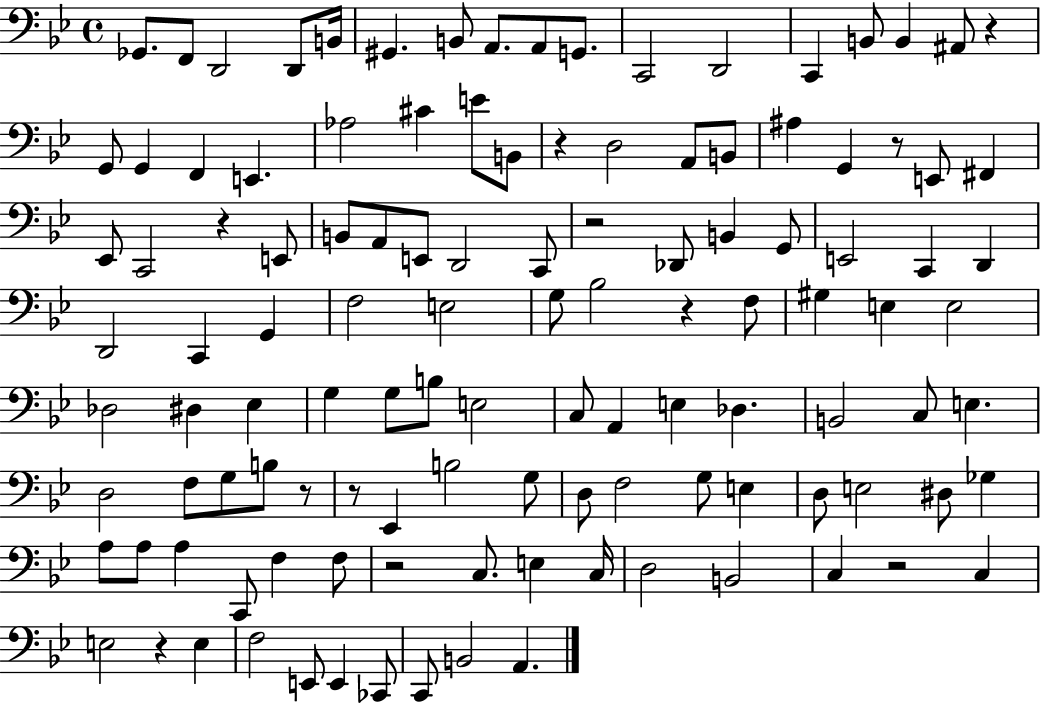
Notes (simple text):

Gb2/e. F2/e D2/h D2/e B2/s G#2/q. B2/e A2/e. A2/e G2/e. C2/h D2/h C2/q B2/e B2/q A#2/e R/q G2/e G2/q F2/q E2/q. Ab3/h C#4/q E4/e B2/e R/q D3/h A2/e B2/e A#3/q G2/q R/e E2/e F#2/q Eb2/e C2/h R/q E2/e B2/e A2/e E2/e D2/h C2/e R/h Db2/e B2/q G2/e E2/h C2/q D2/q D2/h C2/q G2/q F3/h E3/h G3/e Bb3/h R/q F3/e G#3/q E3/q E3/h Db3/h D#3/q Eb3/q G3/q G3/e B3/e E3/h C3/e A2/q E3/q Db3/q. B2/h C3/e E3/q. D3/h F3/e G3/e B3/e R/e R/e Eb2/q B3/h G3/e D3/e F3/h G3/e E3/q D3/e E3/h D#3/e Gb3/q A3/e A3/e A3/q C2/e F3/q F3/e R/h C3/e. E3/q C3/s D3/h B2/h C3/q R/h C3/q E3/h R/q E3/q F3/h E2/e E2/q Cb2/e C2/e B2/h A2/q.